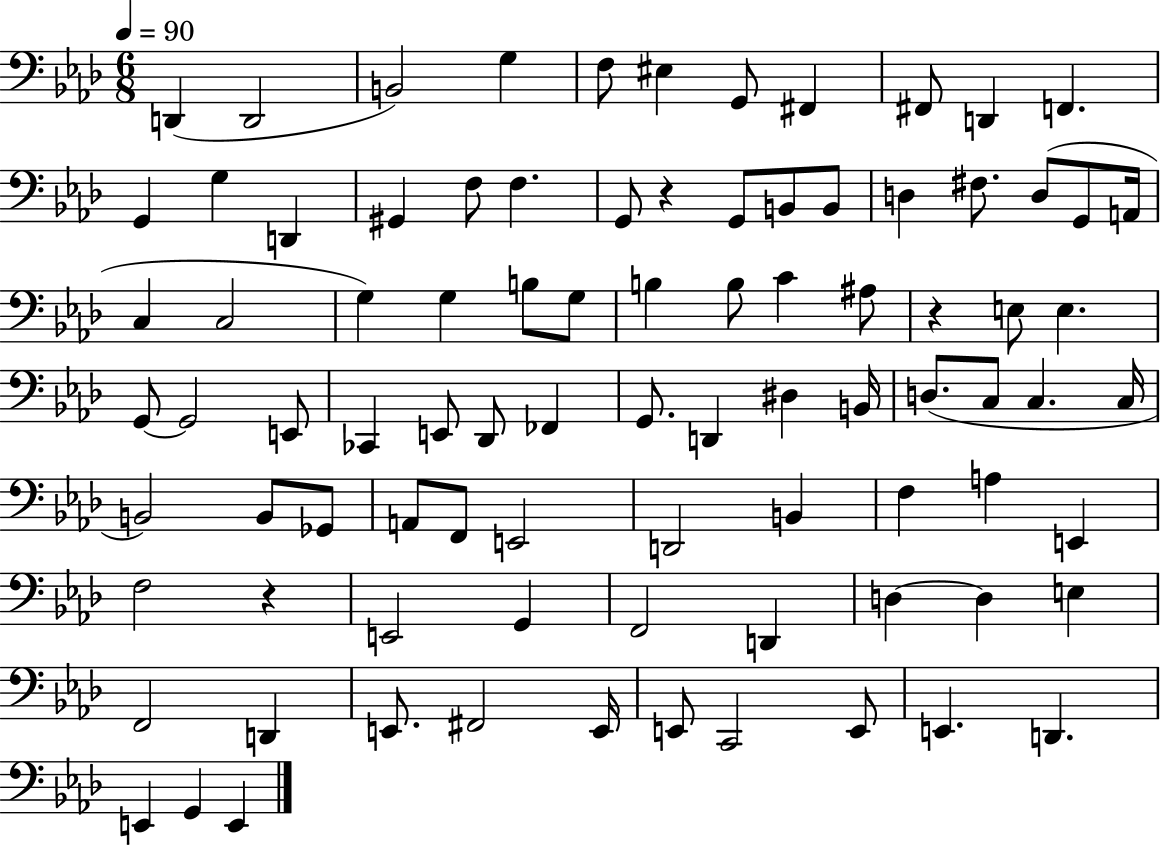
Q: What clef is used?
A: bass